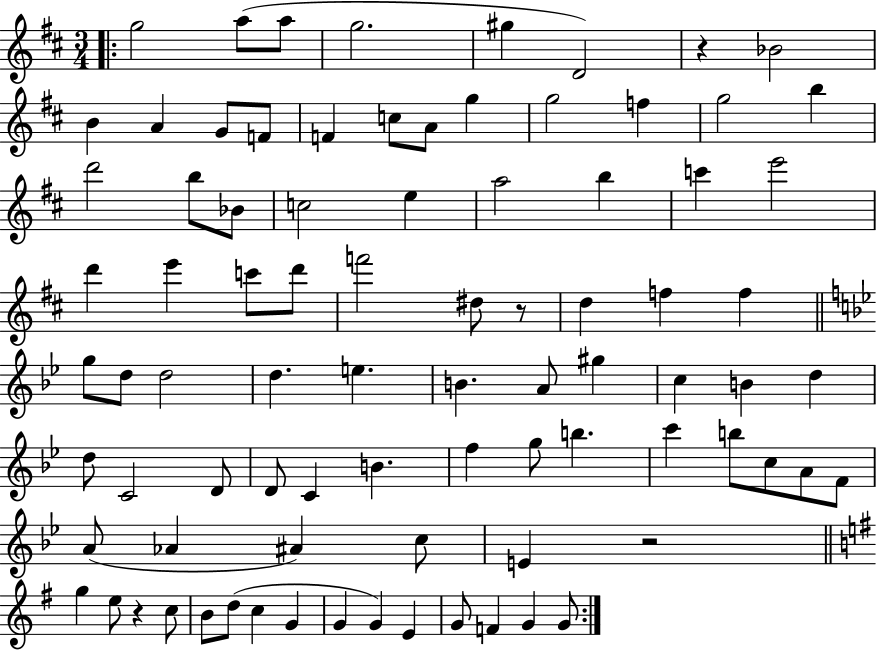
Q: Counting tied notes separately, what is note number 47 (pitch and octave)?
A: B4